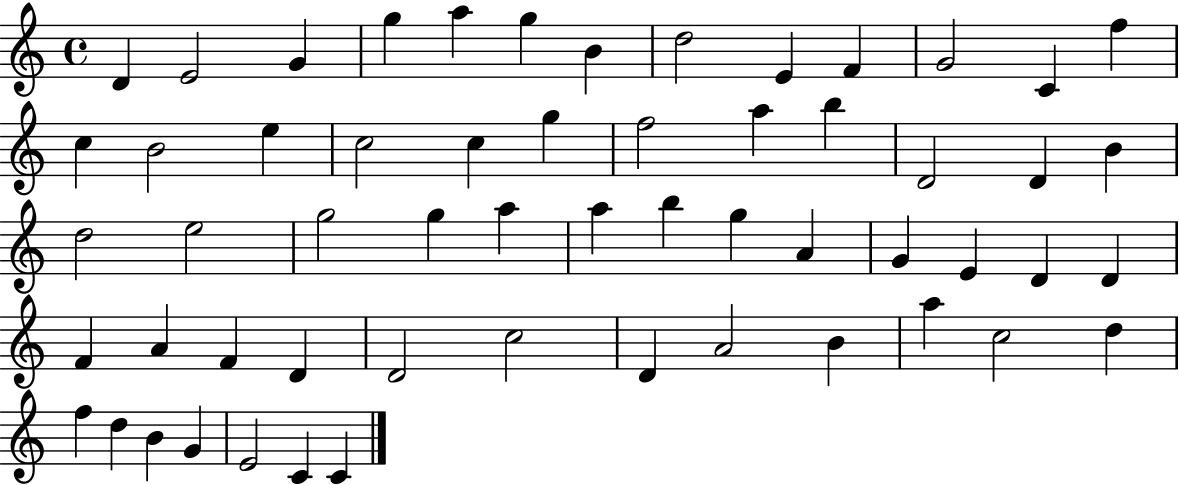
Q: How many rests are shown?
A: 0